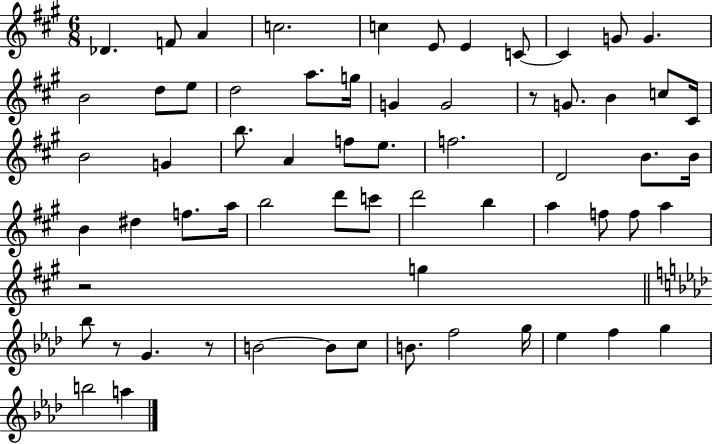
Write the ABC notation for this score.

X:1
T:
M:6/8
L:1/8
K:A
_D3 =F A2 | =c6 | =c2 E E2 =C- | =C2 =G =G3 |
B4 d e | d4 a3/2 =g/2 | =G2 =G4 | z =G3/2 B2 =c ^C/2 |
B4 =G2 | b3/2 A2 =f e3/2 | =f6 | D4 B3/2 B/2 |
B2 ^d2 =f3/2 a/2 | b4 d' =c' | d'4 b2 | a2 =f =f a2 |
z4 =g2 ||
K:Fm
b z G3 z | =B4- =B c | =B3/2 f4 g/2 | e2 f2 g2 |
=b4 =a2 |]